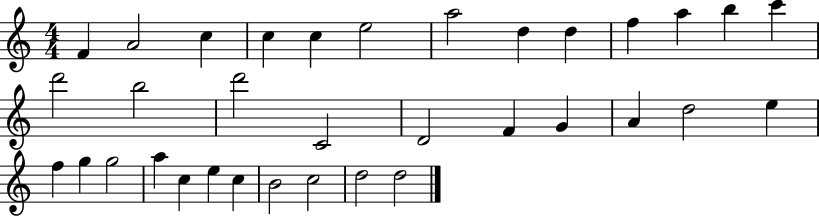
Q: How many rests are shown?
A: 0